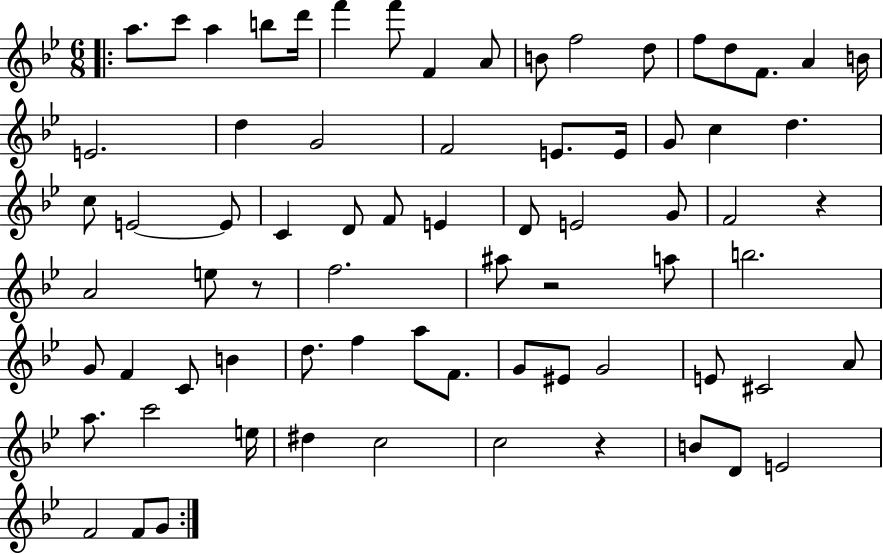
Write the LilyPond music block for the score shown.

{
  \clef treble
  \numericTimeSignature
  \time 6/8
  \key bes \major
  \repeat volta 2 { \bar ".|:" a''8. c'''8 a''4 b''8 d'''16 | f'''4 f'''8 f'4 a'8 | b'8 f''2 d''8 | f''8 d''8 f'8. a'4 b'16 | \break e'2. | d''4 g'2 | f'2 e'8. e'16 | g'8 c''4 d''4. | \break c''8 e'2~ e'8 | c'4 d'8 f'8 e'4 | d'8 e'2 g'8 | f'2 r4 | \break a'2 e''8 r8 | f''2. | ais''8 r2 a''8 | b''2. | \break g'8 f'4 c'8 b'4 | d''8. f''4 a''8 f'8. | g'8 eis'8 g'2 | e'8 cis'2 a'8 | \break a''8. c'''2 e''16 | dis''4 c''2 | c''2 r4 | b'8 d'8 e'2 | \break f'2 f'8 g'8 | }
}